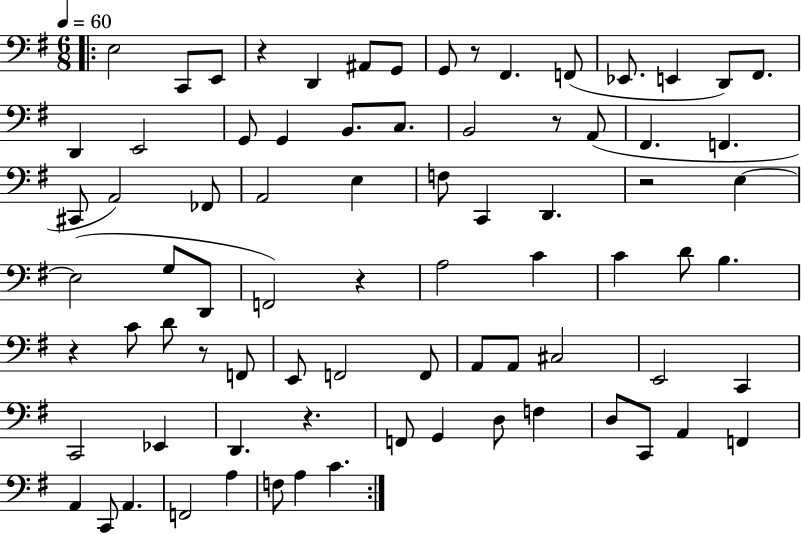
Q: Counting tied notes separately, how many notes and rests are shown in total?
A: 79